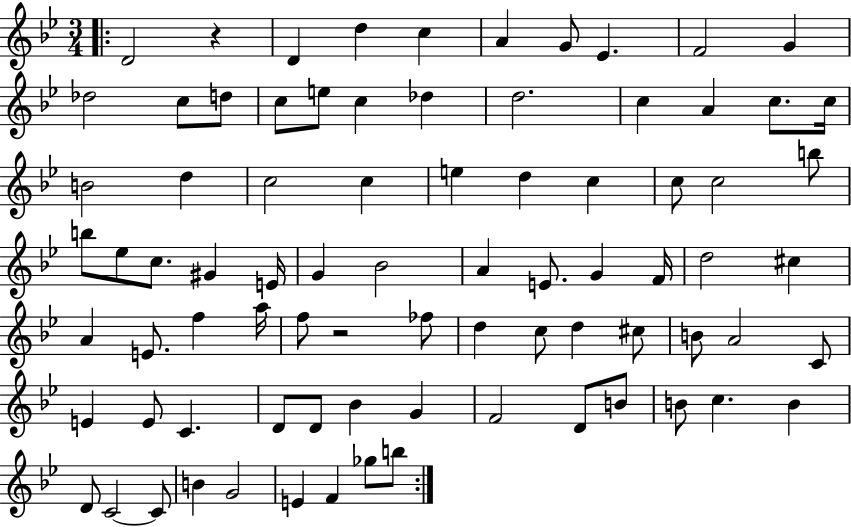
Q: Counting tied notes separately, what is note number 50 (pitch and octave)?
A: Fb5